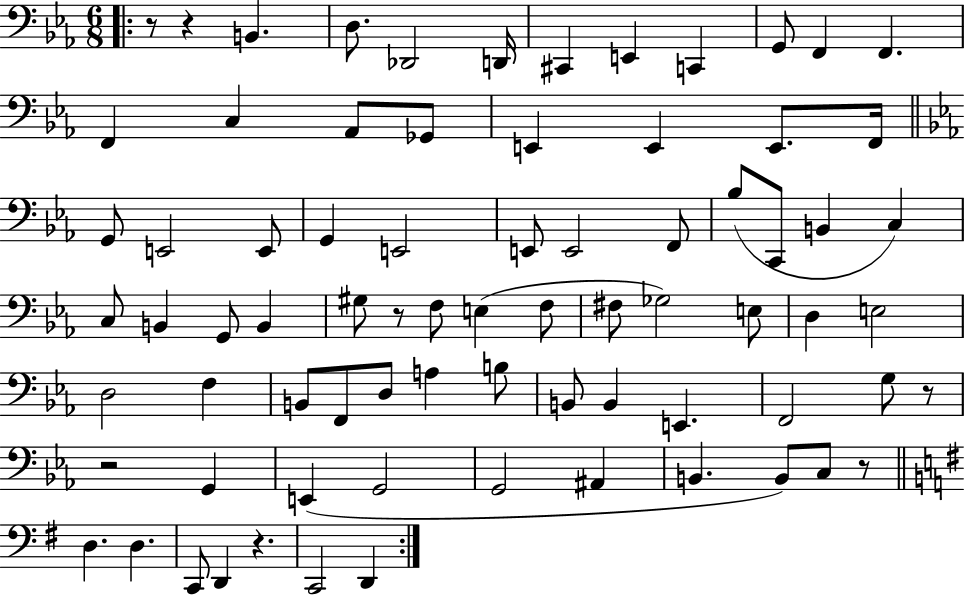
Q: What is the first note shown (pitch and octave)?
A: B2